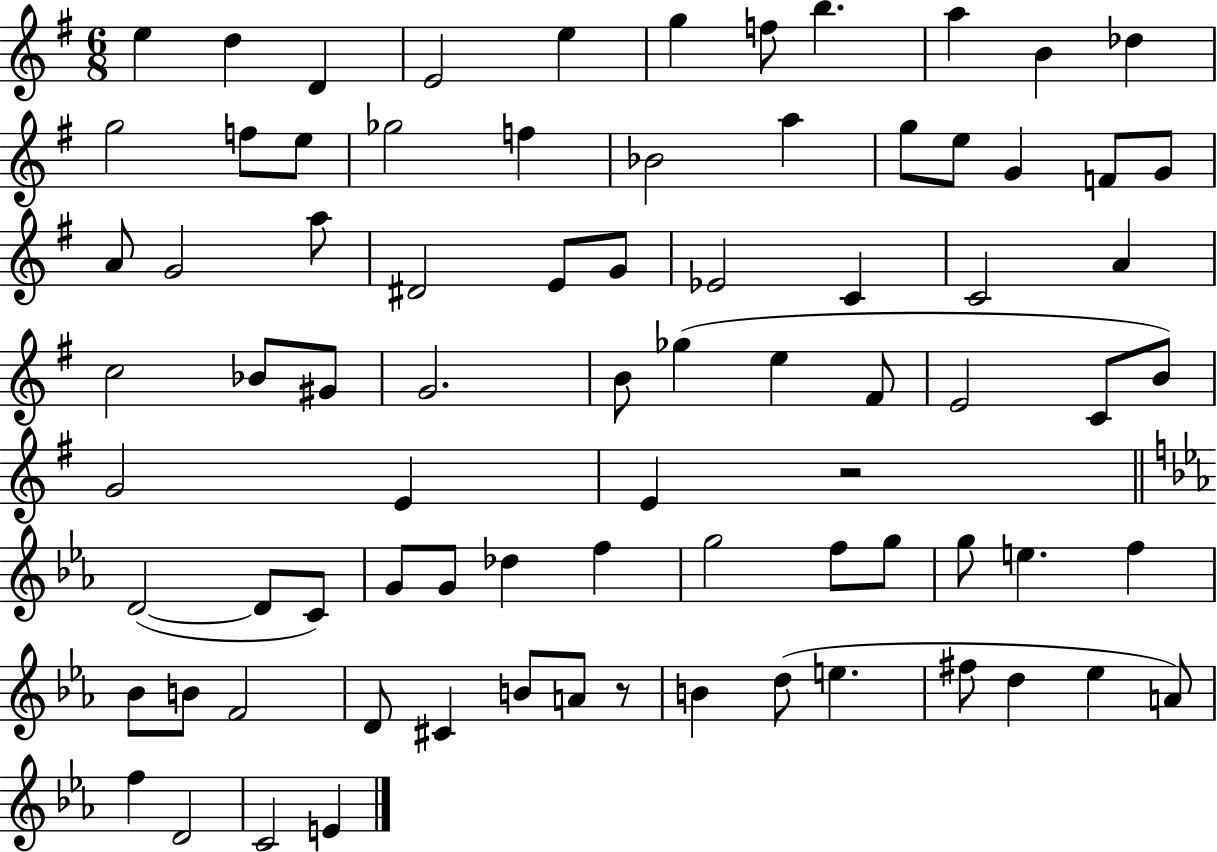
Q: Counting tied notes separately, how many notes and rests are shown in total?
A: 80